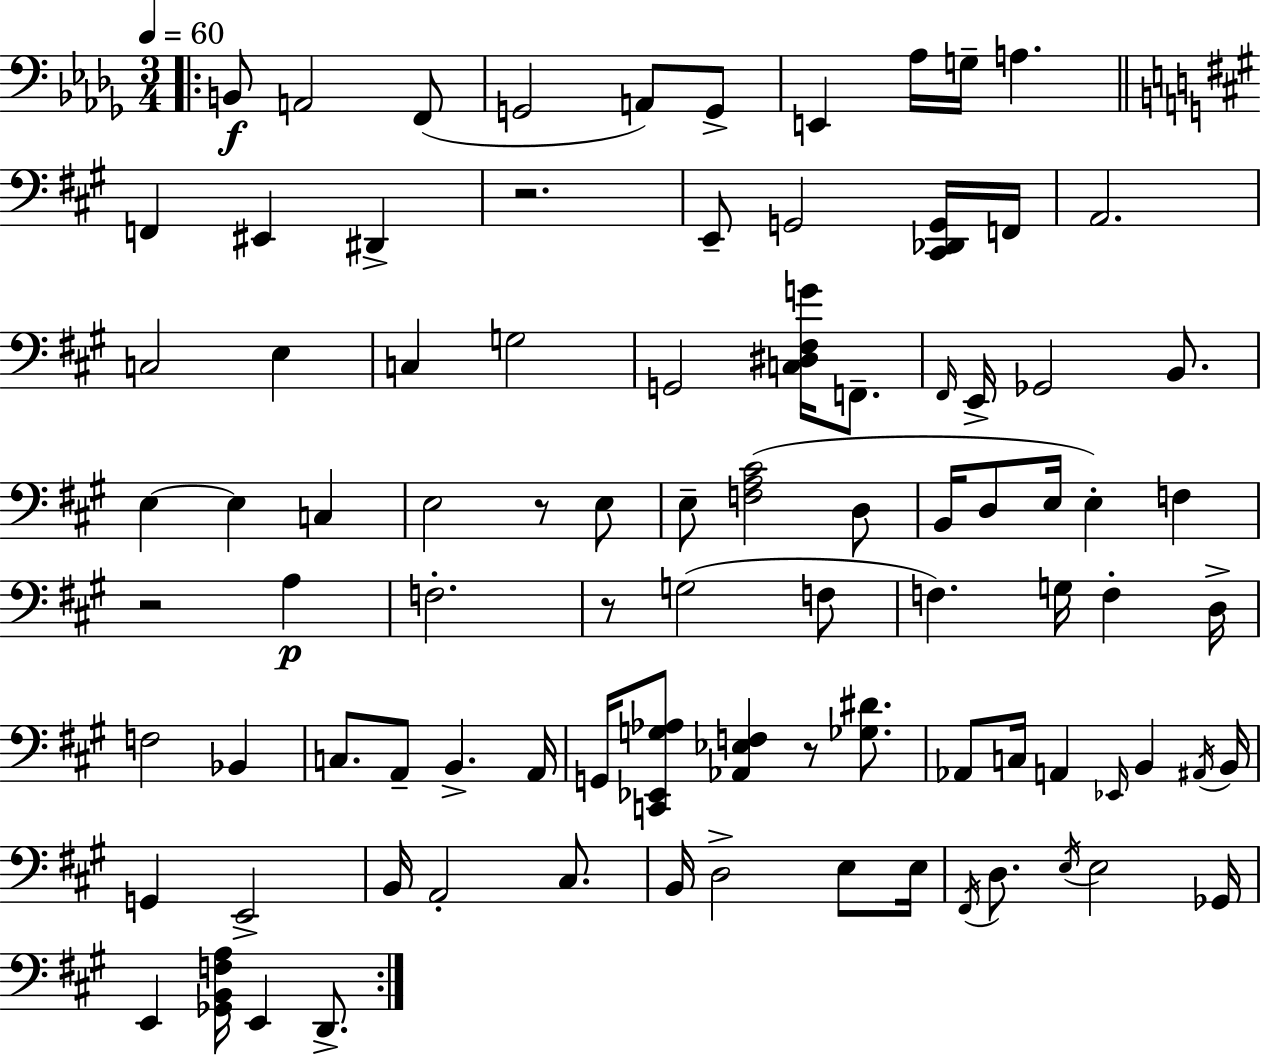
X:1
T:
M:3/4
L:1/8
Q:1/4=60
K:Bbm clef=bass
|: !f!=B,, =A,,4 (F,, | =G,,4 =A,,) !accent!=G,, | =E,,2 A,/2 !tenuto!=G,/2 =A,3 ||
K:A clef=bass
=F,,2 ^E,,2 !accent!^D,,2 | z6 | !tenuto!E,, =G,,4 [C,,_D,,=G,,]/2 =F,,/2 | A,,6 |
=C,4 E,2 | =C,2 =G,4 | =G,,4 [=C,^D,F,=G]/2 !tenuto!=F,,3/2 | {F,,/2} !accent!E,,/2 _G,,4 B,,3/2 |
E,2- E,2 =C,2 | E,4 z E, | !tenuto!E, ([=F,A,C]4 D, | B,,/2 D, E,/2 .E,2) =F,2 |
z4 !p!A,2 | .=F,6 | z (=G,4 =F, | =F,3) =G,/2 .=F,2 !accent!D,/2 |
=F,4 _B,,2 | =C,3/2 !tenuto!A,, !accent!B,,3 A,,/2 | =G,,/2 [=C,,_E,,=G,_A,] [_A,,_E,=F,]2 z [_G,^D]3/2 | _A,, =C,/2 =A,,2 {_E,,/2} B,,2 {/^A,,/2} B,,/2 |
=G,,2 !accent!E,,4 | B,,/2 .A,,4 C,3/2 | B,,/2 !accent!D,4 E, E,/2 | {/F,,/2} D,3/2 {/E,/2} E,4 _G,,/2 |
E,,2 [_G,,B,,=F,A,]/2 E,,2 !accent!D,,3/2 :|